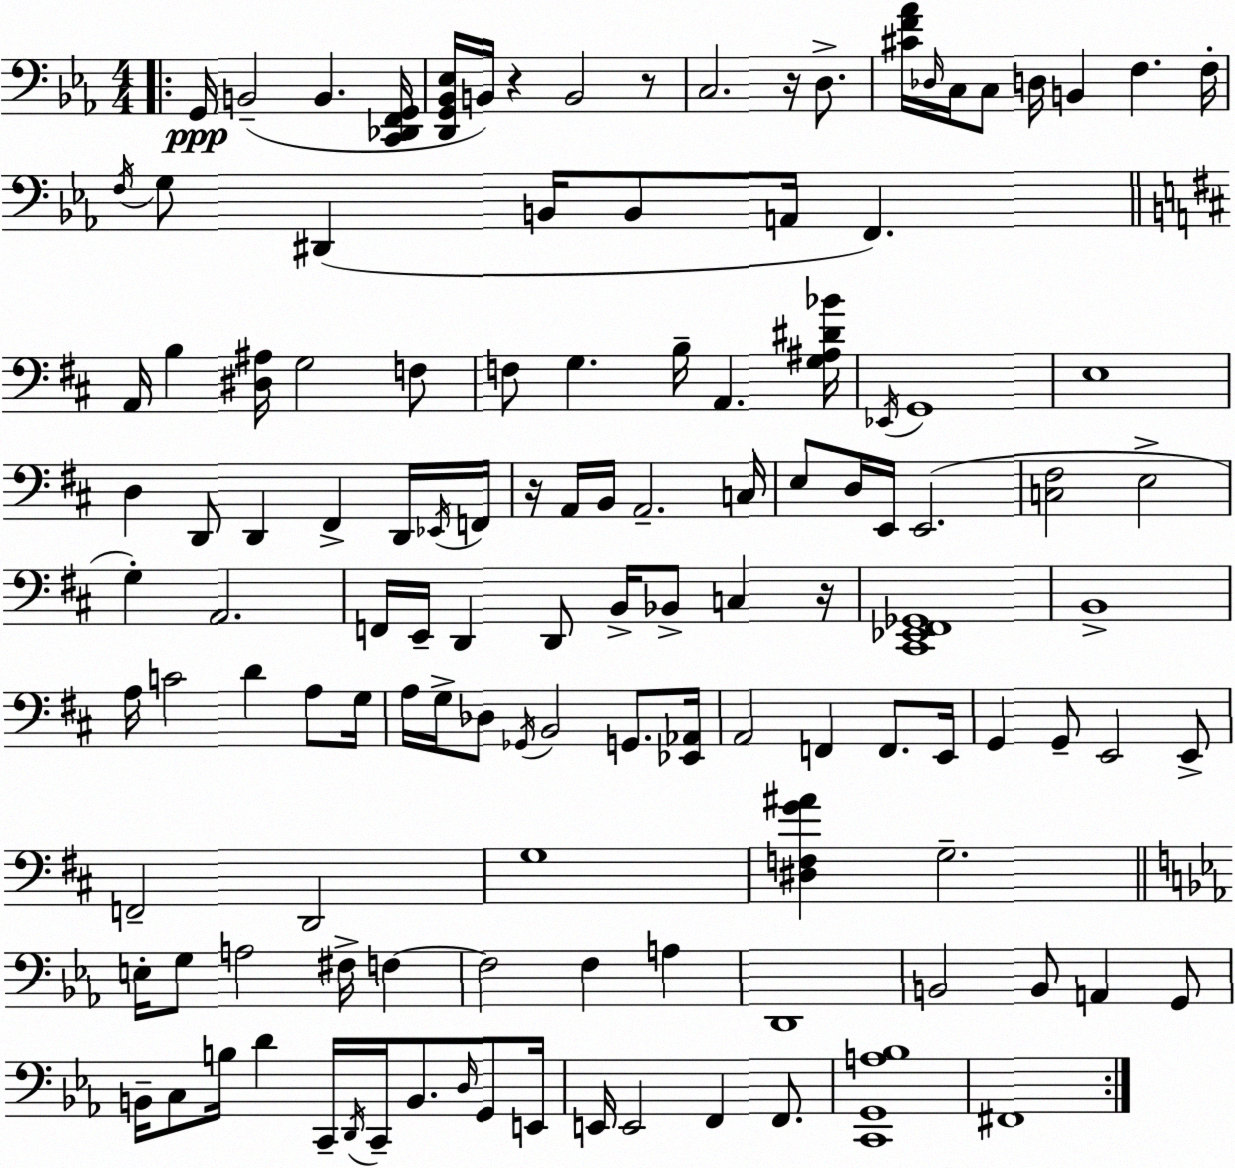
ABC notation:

X:1
T:
M:4/4
L:1/8
K:Cm clef=bass
|: !ppp!G,,/2 (!tenuto!=B,,4 =B,,3 [C,,_D,,F,,G,,]/2 | [D,,G,,B,,E,]/2 =B,,/2) z2 =B,,4 z | C,6 z/2 !accent!D,3/2 | [^CFA]/2 {_D,/2} =C,/2 =C, =D,/2 =B,,2 F,3 .F,/2 |
{/F,/2} G, (^D,,2 =B,,/2 =B,, =A,,/2 F,,3) ||
K:D clef=bass
A,,/2 B,2 [^D,^A,]/2 G,4 =F, | =F, G,3 !tenuto!B,/2 A,,3 [G,^A,^D_B]/2 | {/_E,,/2} G,,8 | E,8 |
D,2 D,, D,,2 !accent!F,,2 D,,/2 {/_E,,/2} =F,,/2 | z/2 A,,/2 B,,/2 !tenuto!A,,6 =C,/2 | E, D,/2 E,,/2 (E,,6 | [=C,F,]4 !accent!E,4 |
.G,2) A,,6 | =F,,/2 !tenuto!E,,/2 D,,2 D,, !accent!B,,/2 !accent!_B,, =C,2 z/2 | [C,,_E,,F,,_G,,]8 | !accent!B,,8 |
A,/2 =C4 D2 A, G,/2 | A,/2 !accent!G,/2 _D, {/_G,,/2} B,,4 =G,,3/2 [_E,,_A,,]/2 | A,,4 =F,,2 =F,,3/2 E,,/2 | G,,2 !tenuto!G,, E,,4 !accent!E,, |
!tenuto!=F,,4 D,,4 | G,8 | [^D,=F,G^A]2 !tenuto!G,6 ||
K:Cm clef=bass
.=E,/2 G, =A,4 !accent!^F,/2 =F,2- | F,4 F,2 =A,2 | D,,8 | =B,,4 =B,, =A,,2 G,, |
!tenuto!=B,,/2 C, =B,/2 D2 !tenuto!C,,/2 {/D,,/2} !tenuto!C,,/2 =B,,3/2 {D,/2} G,, =E,,/2 | =E,,/2 =E,,4 F,,2 F,,3/2 | [C,,G,,=A,B,]8 | ^F,,8 :|